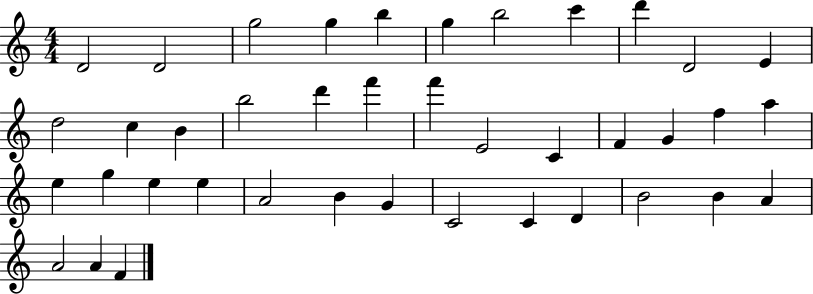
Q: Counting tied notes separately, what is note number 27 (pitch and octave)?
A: E5